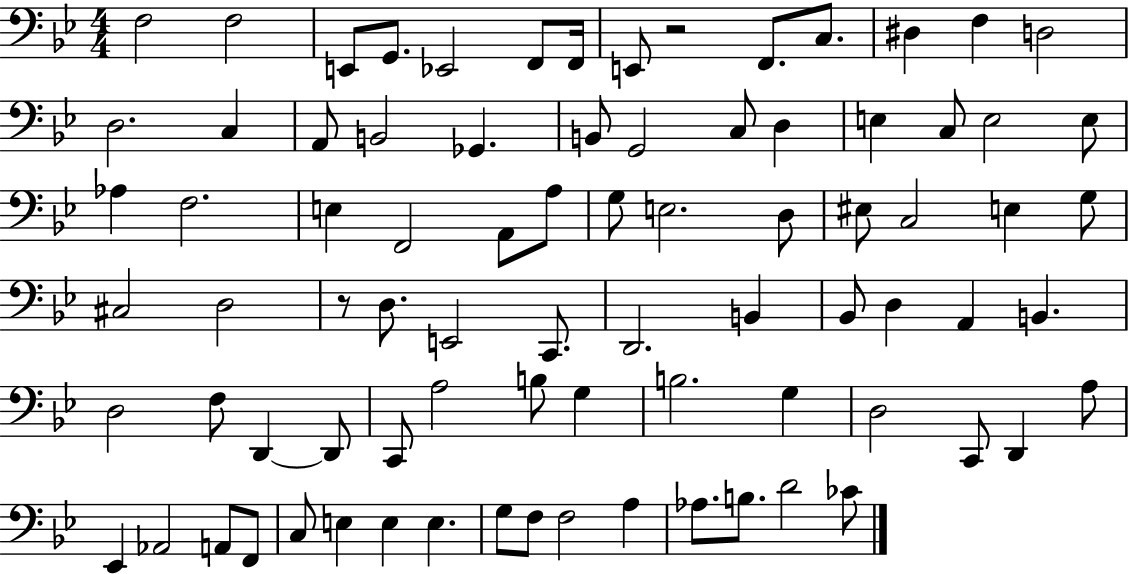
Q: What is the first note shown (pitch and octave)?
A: F3